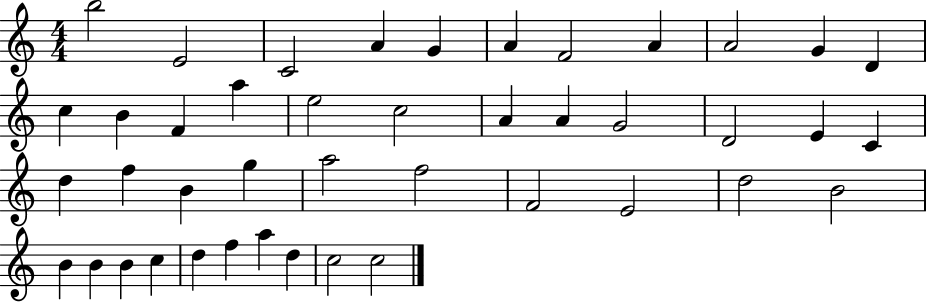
B5/h E4/h C4/h A4/q G4/q A4/q F4/h A4/q A4/h G4/q D4/q C5/q B4/q F4/q A5/q E5/h C5/h A4/q A4/q G4/h D4/h E4/q C4/q D5/q F5/q B4/q G5/q A5/h F5/h F4/h E4/h D5/h B4/h B4/q B4/q B4/q C5/q D5/q F5/q A5/q D5/q C5/h C5/h